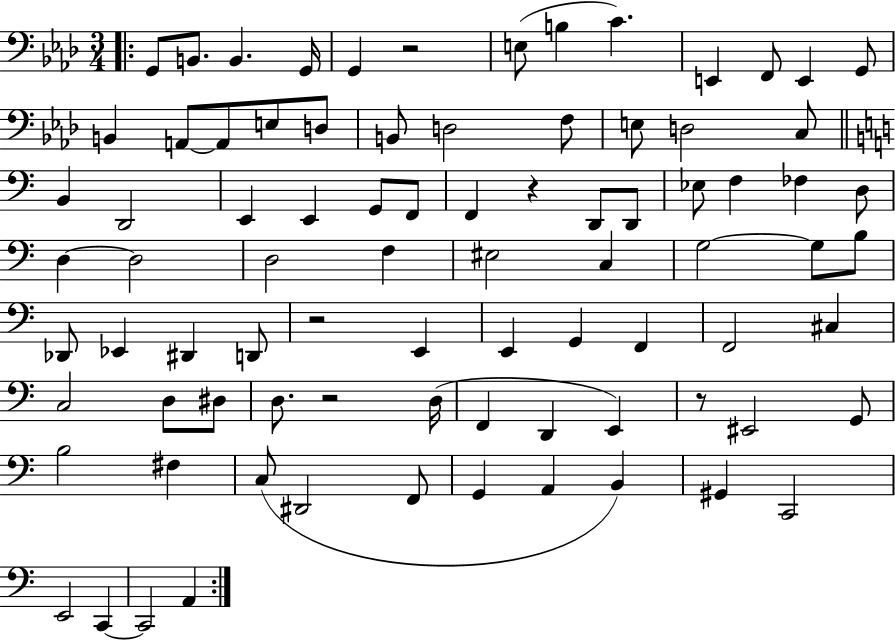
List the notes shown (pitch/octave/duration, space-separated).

G2/e B2/e. B2/q. G2/s G2/q R/h E3/e B3/q C4/q. E2/q F2/e E2/q G2/e B2/q A2/e A2/e E3/e D3/e B2/e D3/h F3/e E3/e D3/h C3/e B2/q D2/h E2/q E2/q G2/e F2/e F2/q R/q D2/e D2/e Eb3/e F3/q Fb3/q D3/e D3/q D3/h D3/h F3/q E#3/h C3/q G3/h G3/e B3/e Db2/e Eb2/q D#2/q D2/e R/h E2/q E2/q G2/q F2/q F2/h C#3/q C3/h D3/e D#3/e D3/e. R/h D3/s F2/q D2/q E2/q R/e E#2/h G2/e B3/h F#3/q C3/e D#2/h F2/e G2/q A2/q B2/q G#2/q C2/h E2/h C2/q C2/h A2/q